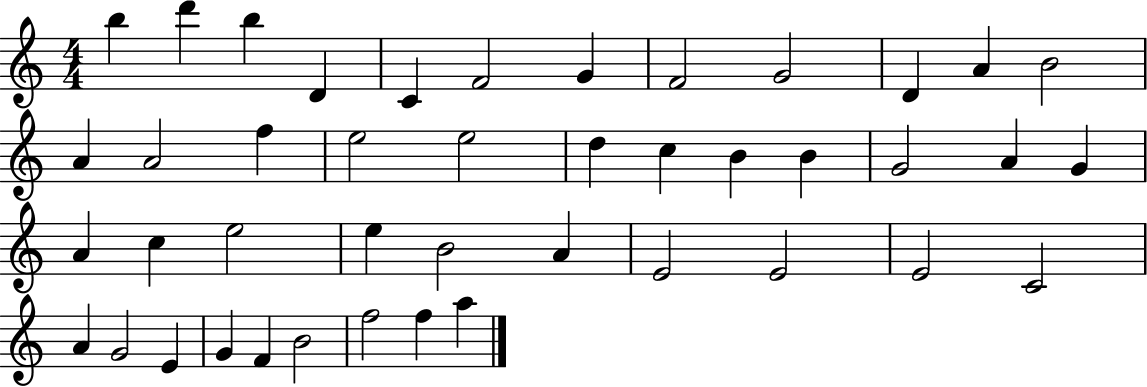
{
  \clef treble
  \numericTimeSignature
  \time 4/4
  \key c \major
  b''4 d'''4 b''4 d'4 | c'4 f'2 g'4 | f'2 g'2 | d'4 a'4 b'2 | \break a'4 a'2 f''4 | e''2 e''2 | d''4 c''4 b'4 b'4 | g'2 a'4 g'4 | \break a'4 c''4 e''2 | e''4 b'2 a'4 | e'2 e'2 | e'2 c'2 | \break a'4 g'2 e'4 | g'4 f'4 b'2 | f''2 f''4 a''4 | \bar "|."
}